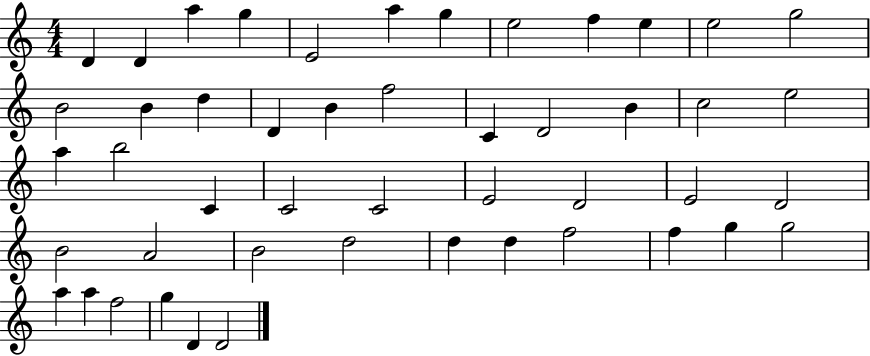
{
  \clef treble
  \numericTimeSignature
  \time 4/4
  \key c \major
  d'4 d'4 a''4 g''4 | e'2 a''4 g''4 | e''2 f''4 e''4 | e''2 g''2 | \break b'2 b'4 d''4 | d'4 b'4 f''2 | c'4 d'2 b'4 | c''2 e''2 | \break a''4 b''2 c'4 | c'2 c'2 | e'2 d'2 | e'2 d'2 | \break b'2 a'2 | b'2 d''2 | d''4 d''4 f''2 | f''4 g''4 g''2 | \break a''4 a''4 f''2 | g''4 d'4 d'2 | \bar "|."
}